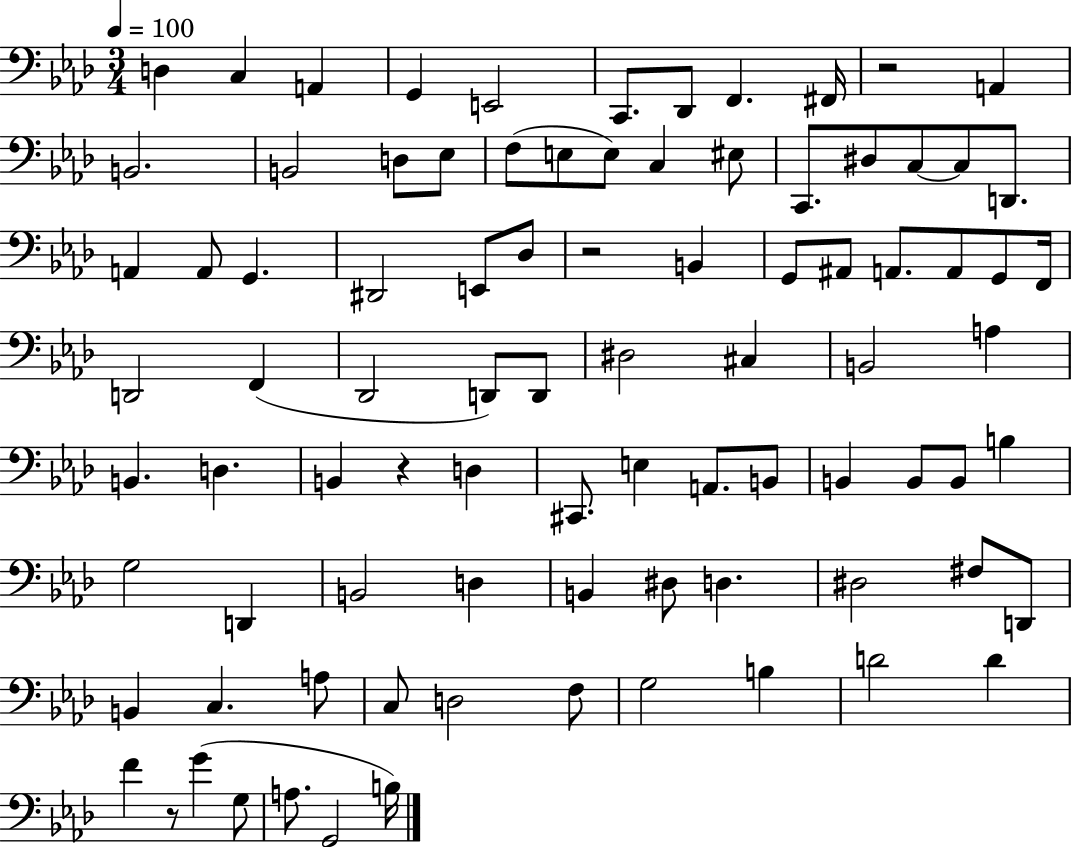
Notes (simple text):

D3/q C3/q A2/q G2/q E2/h C2/e. Db2/e F2/q. F#2/s R/h A2/q B2/h. B2/h D3/e Eb3/e F3/e E3/e E3/e C3/q E#3/e C2/e. D#3/e C3/e C3/e D2/e. A2/q A2/e G2/q. D#2/h E2/e Db3/e R/h B2/q G2/e A#2/e A2/e. A2/e G2/e F2/s D2/h F2/q Db2/h D2/e D2/e D#3/h C#3/q B2/h A3/q B2/q. D3/q. B2/q R/q D3/q C#2/e. E3/q A2/e. B2/e B2/q B2/e B2/e B3/q G3/h D2/q B2/h D3/q B2/q D#3/e D3/q. D#3/h F#3/e D2/e B2/q C3/q. A3/e C3/e D3/h F3/e G3/h B3/q D4/h D4/q F4/q R/e G4/q G3/e A3/e. G2/h B3/s